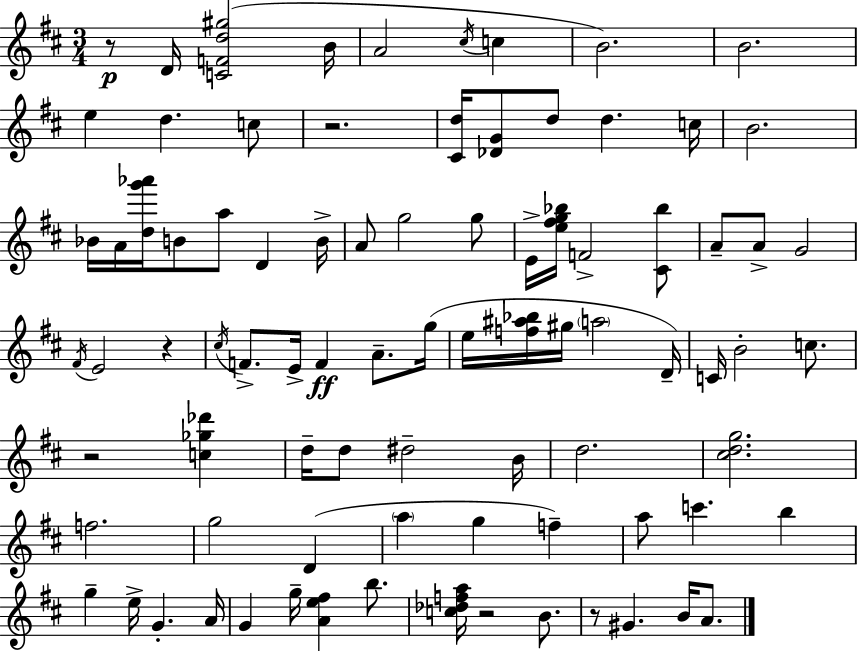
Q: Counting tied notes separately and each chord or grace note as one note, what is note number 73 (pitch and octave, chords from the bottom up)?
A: [A4,E5,F#5]